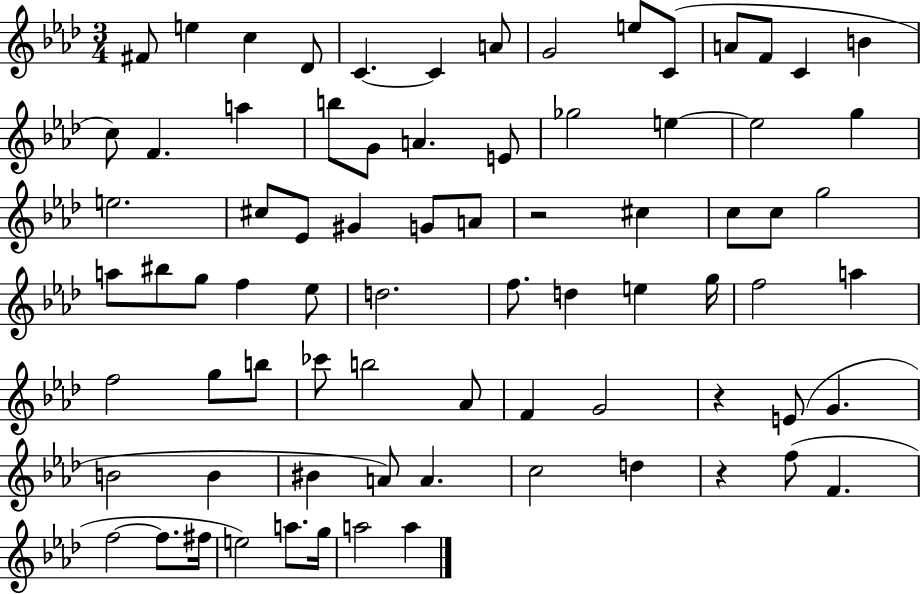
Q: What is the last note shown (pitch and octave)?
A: A5